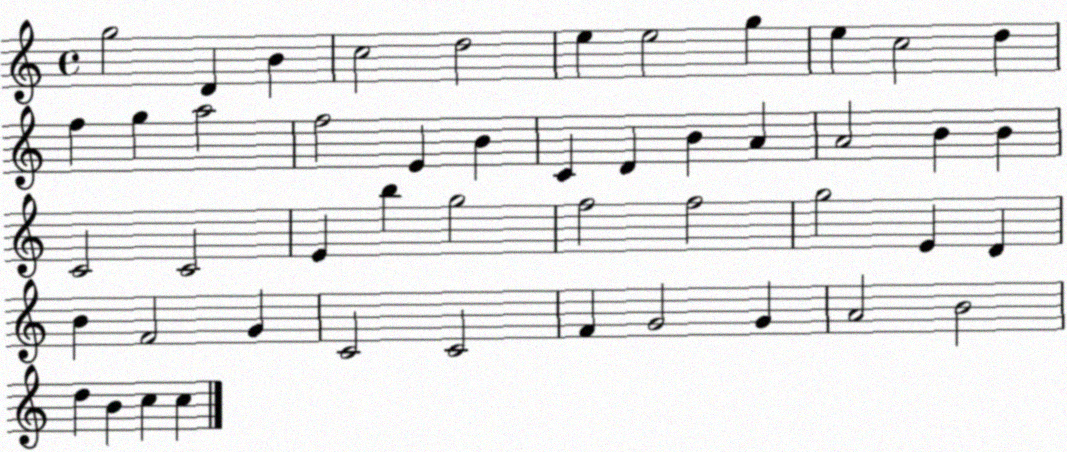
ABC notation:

X:1
T:
M:C
L:1/8
K:C
g4 D2 B2 | c4 d4 | e2 e4 g2 | e2 c4 d2 |
f2 g2 a4 | f4 E2 B2 | C2 D2 B2 A2 | A4 B2 B2 |
C4 C4 | E2 b2 g4 | f4 f4 | g4 E2 D2 |
B2 F4 G2 | C4 C4 | F2 G4 G2 | A4 B4 |
d2 B2 c2 c2 |]